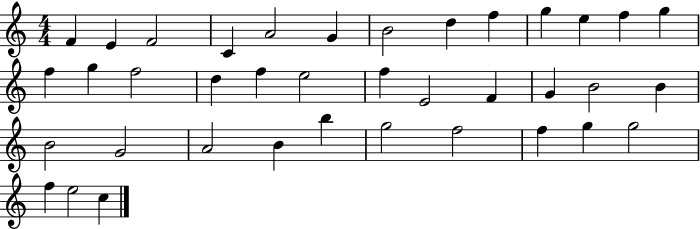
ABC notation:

X:1
T:
M:4/4
L:1/8
K:C
F2 E2 F4 | C2 A4 G2 | B4 d2 f2 | g2 e2 f2 g2 |
f2 g2 f4 | d2 f2 e4 | f2 E4 F2 | G2 B4 B2 |
B4 G4 | A4 B2 b2 | g4 f4 | f2 g2 g4 |
f2 e4 c2 |]